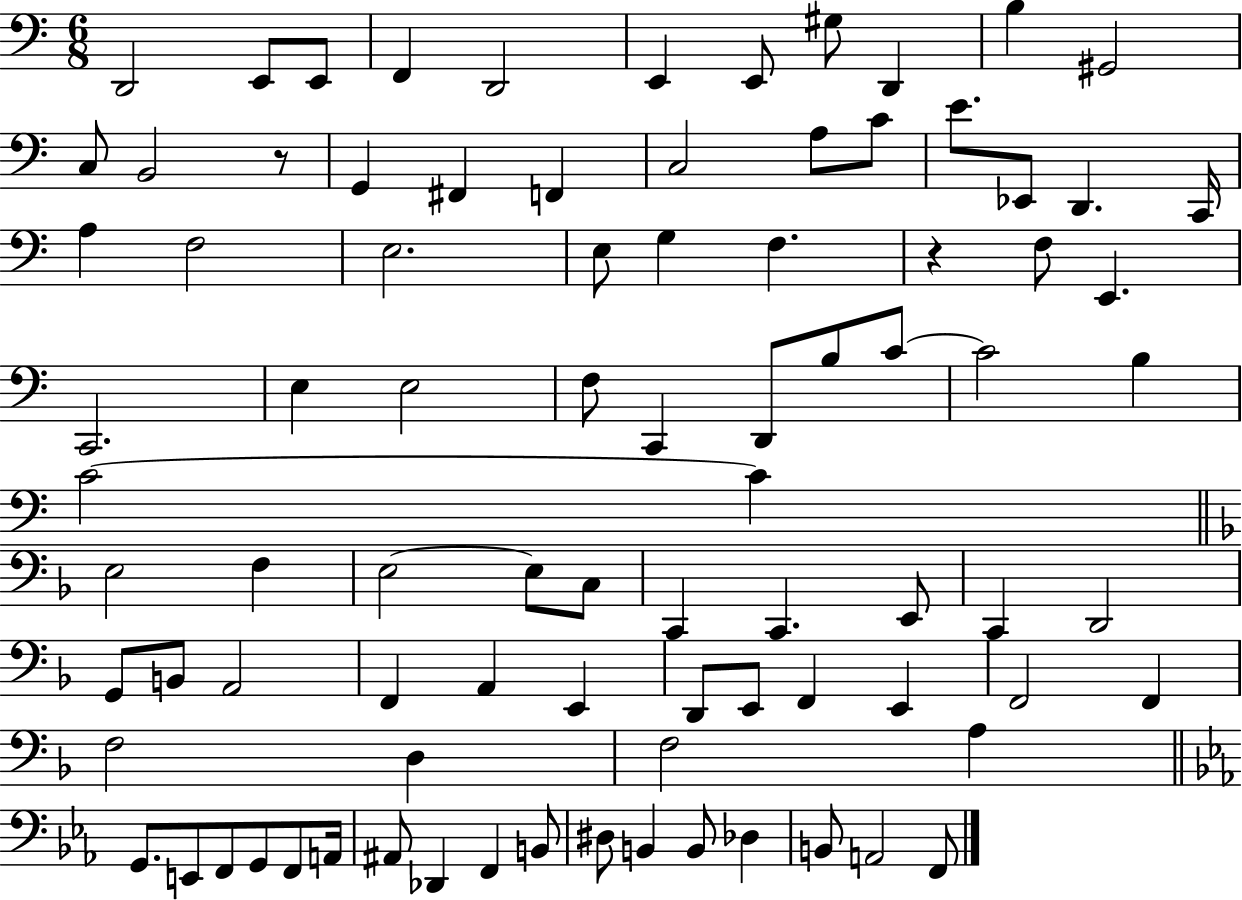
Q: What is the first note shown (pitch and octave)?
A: D2